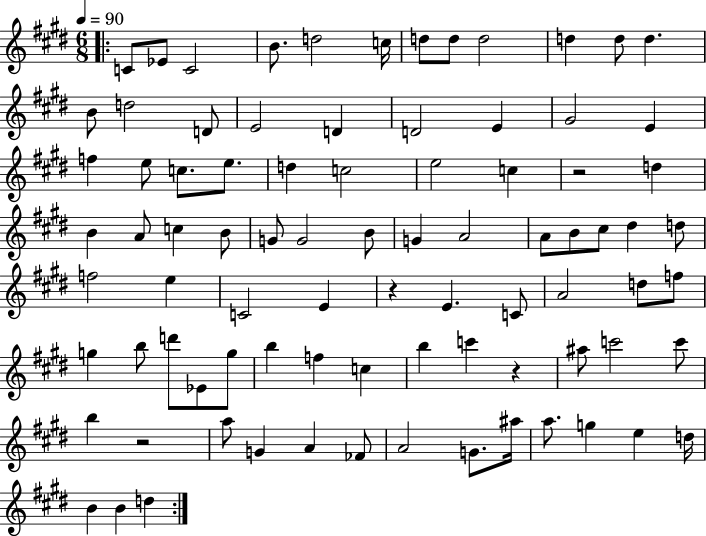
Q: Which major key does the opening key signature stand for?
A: E major